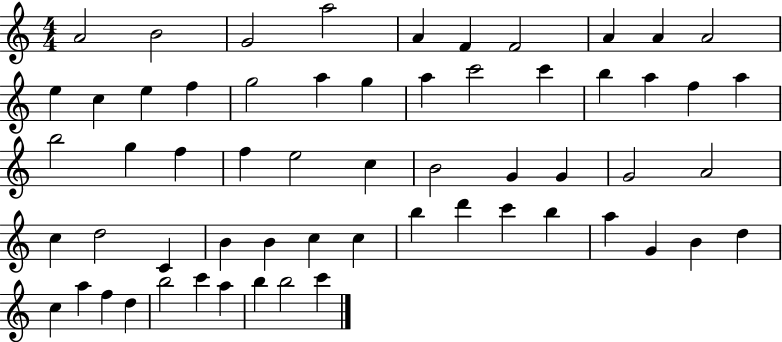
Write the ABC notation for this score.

X:1
T:
M:4/4
L:1/8
K:C
A4 B4 | G4 a4 | A2 F2 F4 | A2 A2 A4 |
e2 c2 e2 f2 | g4 a2 g2 | a2 c'4 c'2 | b2 a2 f2 a2 |
b4 g2 f2 | f2 e4 c2 | B4 G2 G2 | G4 A4 |
c2 d4 C2 | B2 B2 c2 c2 | b2 d'2 c'2 b2 | a2 G2 B2 d2 |
c2 a2 f2 d2 | b4 c'2 a2 | b2 b4 c'2 |]